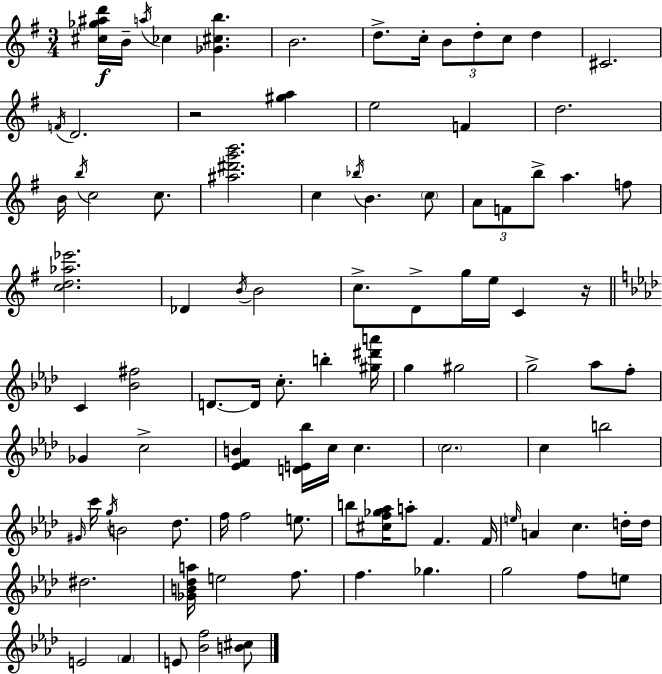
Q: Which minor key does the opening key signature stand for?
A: E minor